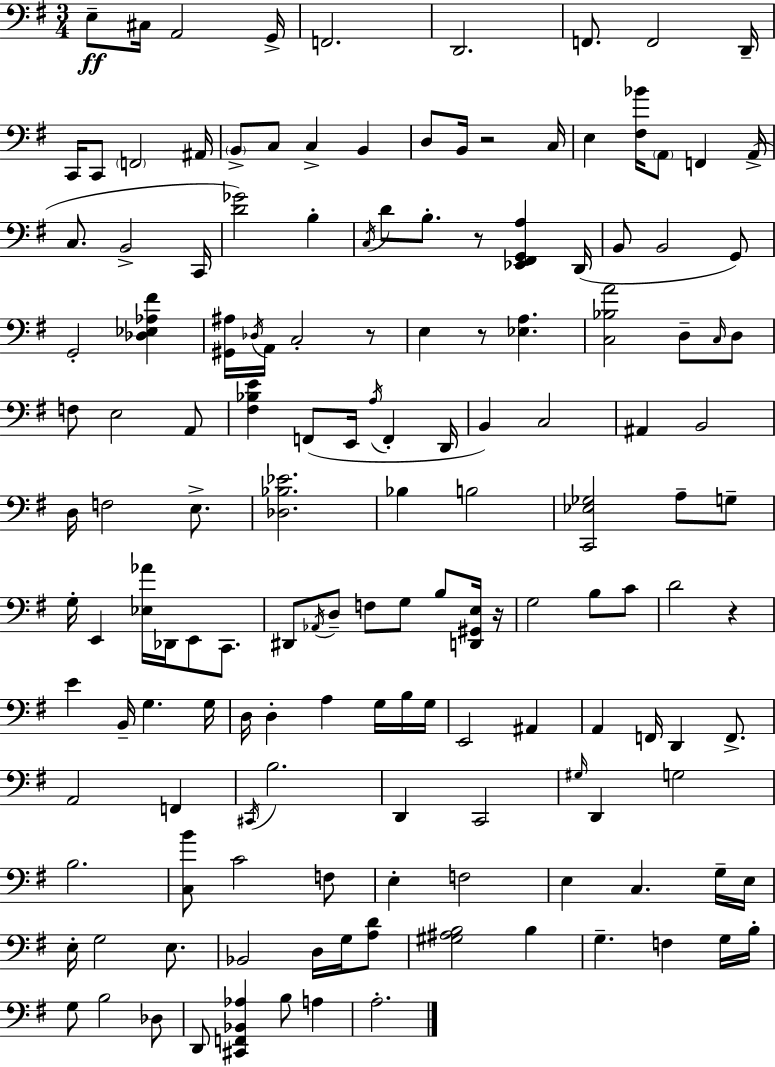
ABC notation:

X:1
T:
M:3/4
L:1/8
K:Em clef=bass
!ff!!tenuto!E, ^C,/2 A,,4 !accent!G,,/2 | =F,,6 | D,,6 | =F,,3/2 =F,,4 !tenuto!D,,/2 |
C,,/2 C,, =F,,4 ^A,,/2 | !accent!B,, C, !accent!C,2 B,,2 | D, B,,/2 z4 C,/2 | E,2 [F,_B]/2 A,, =F,,2 (!accent!A,,/2 |
C,3/2 !accent!B,,4 C,,/2 | [D_G]4) .B,2 | {/C,/2} D .B,3/2 z [_E,,F,,G,,A,]2 (D,,/2 | B,, B,,4 G,,) |
.G,,4 [_D,_E,_A,F]2 | [^G,,^A,]/2 {/_D,/2} =A,,/2 .C,4 z | E,2 z [_E,A,]3 | [C,_B,A]4 !tenuto!D, {C,/2} D, |
=F, E,4 A,, | [F,_B,E]2 (=F,, E,,/2 {/A,/2} .=F,,2 D,,/2 | B,,2) C,4 | ^A,,2 B,,4 |
D,/2 =F,4 !accent!E,3/2 | [_D,_B,_E]6 | _B,2 =B,4 | [C,,_E,_G,]4 !tenuto!A, !tenuto!=G, |
.G,/2 E,,2 [_E,_A]/2 _D,,/2 =E,, C,,3/2 | ^D,, {/_A,,/2} !tenuto!=D, =F, G, B, [=D,,^G,,E,]/2 z/2 | G,4 B, C | D4 z2 |
E2 !tenuto!B,,/2 G,3 G,/2 | D,/2 .D,2 A,2 G,/2 B,/2 G,/2 | E,,4 ^A,,2 | A,,2 =F,,/2 D,,2 !accent!=F,,3/2 |
A,,4 =F,,2 | {/^C,,/2} B,6 | D,,2 C,,4 | {^G,/2} D,,2 =G,4 |
B,6 | [C,B] C4 =F, | .E,2 =F,4 | E,2 C,3 !tenuto!G,/2 E,/2 |
.E,/2 G,4 E,3/2 | _B,,4 D,/2 G,/2 [A,D] | [^G,^A,B,]4 B,2 | !tenuto!G,3 =F,2 G,/2 .B,/2 |
G, B,4 _D, | D,, [^C,,=F,,_B,,_A,]2 =B, =A,2 | .A,6 |]